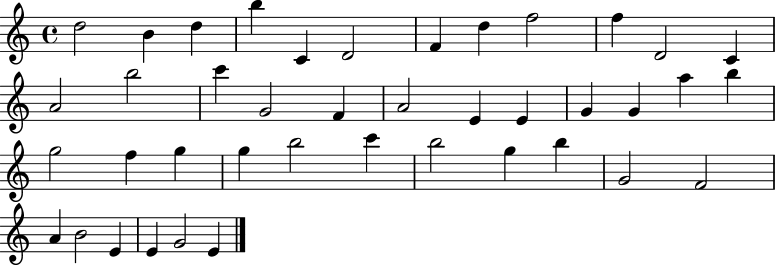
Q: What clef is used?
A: treble